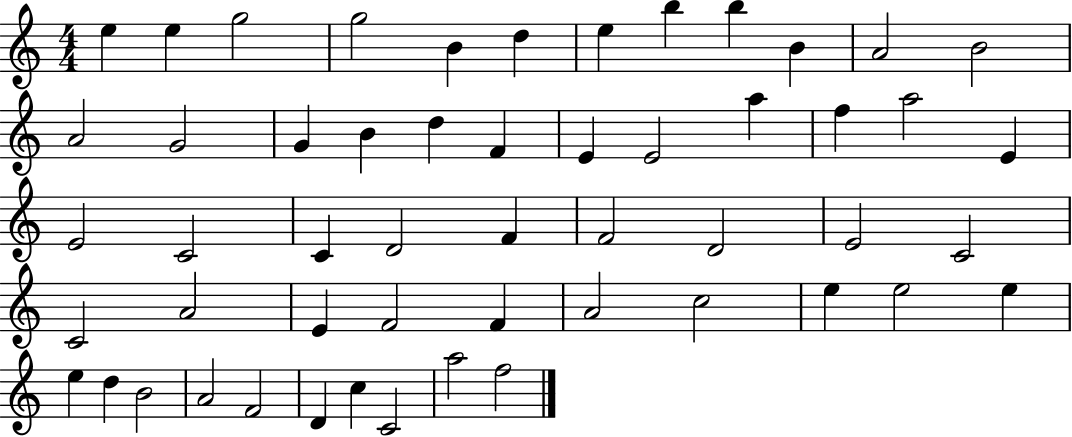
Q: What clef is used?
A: treble